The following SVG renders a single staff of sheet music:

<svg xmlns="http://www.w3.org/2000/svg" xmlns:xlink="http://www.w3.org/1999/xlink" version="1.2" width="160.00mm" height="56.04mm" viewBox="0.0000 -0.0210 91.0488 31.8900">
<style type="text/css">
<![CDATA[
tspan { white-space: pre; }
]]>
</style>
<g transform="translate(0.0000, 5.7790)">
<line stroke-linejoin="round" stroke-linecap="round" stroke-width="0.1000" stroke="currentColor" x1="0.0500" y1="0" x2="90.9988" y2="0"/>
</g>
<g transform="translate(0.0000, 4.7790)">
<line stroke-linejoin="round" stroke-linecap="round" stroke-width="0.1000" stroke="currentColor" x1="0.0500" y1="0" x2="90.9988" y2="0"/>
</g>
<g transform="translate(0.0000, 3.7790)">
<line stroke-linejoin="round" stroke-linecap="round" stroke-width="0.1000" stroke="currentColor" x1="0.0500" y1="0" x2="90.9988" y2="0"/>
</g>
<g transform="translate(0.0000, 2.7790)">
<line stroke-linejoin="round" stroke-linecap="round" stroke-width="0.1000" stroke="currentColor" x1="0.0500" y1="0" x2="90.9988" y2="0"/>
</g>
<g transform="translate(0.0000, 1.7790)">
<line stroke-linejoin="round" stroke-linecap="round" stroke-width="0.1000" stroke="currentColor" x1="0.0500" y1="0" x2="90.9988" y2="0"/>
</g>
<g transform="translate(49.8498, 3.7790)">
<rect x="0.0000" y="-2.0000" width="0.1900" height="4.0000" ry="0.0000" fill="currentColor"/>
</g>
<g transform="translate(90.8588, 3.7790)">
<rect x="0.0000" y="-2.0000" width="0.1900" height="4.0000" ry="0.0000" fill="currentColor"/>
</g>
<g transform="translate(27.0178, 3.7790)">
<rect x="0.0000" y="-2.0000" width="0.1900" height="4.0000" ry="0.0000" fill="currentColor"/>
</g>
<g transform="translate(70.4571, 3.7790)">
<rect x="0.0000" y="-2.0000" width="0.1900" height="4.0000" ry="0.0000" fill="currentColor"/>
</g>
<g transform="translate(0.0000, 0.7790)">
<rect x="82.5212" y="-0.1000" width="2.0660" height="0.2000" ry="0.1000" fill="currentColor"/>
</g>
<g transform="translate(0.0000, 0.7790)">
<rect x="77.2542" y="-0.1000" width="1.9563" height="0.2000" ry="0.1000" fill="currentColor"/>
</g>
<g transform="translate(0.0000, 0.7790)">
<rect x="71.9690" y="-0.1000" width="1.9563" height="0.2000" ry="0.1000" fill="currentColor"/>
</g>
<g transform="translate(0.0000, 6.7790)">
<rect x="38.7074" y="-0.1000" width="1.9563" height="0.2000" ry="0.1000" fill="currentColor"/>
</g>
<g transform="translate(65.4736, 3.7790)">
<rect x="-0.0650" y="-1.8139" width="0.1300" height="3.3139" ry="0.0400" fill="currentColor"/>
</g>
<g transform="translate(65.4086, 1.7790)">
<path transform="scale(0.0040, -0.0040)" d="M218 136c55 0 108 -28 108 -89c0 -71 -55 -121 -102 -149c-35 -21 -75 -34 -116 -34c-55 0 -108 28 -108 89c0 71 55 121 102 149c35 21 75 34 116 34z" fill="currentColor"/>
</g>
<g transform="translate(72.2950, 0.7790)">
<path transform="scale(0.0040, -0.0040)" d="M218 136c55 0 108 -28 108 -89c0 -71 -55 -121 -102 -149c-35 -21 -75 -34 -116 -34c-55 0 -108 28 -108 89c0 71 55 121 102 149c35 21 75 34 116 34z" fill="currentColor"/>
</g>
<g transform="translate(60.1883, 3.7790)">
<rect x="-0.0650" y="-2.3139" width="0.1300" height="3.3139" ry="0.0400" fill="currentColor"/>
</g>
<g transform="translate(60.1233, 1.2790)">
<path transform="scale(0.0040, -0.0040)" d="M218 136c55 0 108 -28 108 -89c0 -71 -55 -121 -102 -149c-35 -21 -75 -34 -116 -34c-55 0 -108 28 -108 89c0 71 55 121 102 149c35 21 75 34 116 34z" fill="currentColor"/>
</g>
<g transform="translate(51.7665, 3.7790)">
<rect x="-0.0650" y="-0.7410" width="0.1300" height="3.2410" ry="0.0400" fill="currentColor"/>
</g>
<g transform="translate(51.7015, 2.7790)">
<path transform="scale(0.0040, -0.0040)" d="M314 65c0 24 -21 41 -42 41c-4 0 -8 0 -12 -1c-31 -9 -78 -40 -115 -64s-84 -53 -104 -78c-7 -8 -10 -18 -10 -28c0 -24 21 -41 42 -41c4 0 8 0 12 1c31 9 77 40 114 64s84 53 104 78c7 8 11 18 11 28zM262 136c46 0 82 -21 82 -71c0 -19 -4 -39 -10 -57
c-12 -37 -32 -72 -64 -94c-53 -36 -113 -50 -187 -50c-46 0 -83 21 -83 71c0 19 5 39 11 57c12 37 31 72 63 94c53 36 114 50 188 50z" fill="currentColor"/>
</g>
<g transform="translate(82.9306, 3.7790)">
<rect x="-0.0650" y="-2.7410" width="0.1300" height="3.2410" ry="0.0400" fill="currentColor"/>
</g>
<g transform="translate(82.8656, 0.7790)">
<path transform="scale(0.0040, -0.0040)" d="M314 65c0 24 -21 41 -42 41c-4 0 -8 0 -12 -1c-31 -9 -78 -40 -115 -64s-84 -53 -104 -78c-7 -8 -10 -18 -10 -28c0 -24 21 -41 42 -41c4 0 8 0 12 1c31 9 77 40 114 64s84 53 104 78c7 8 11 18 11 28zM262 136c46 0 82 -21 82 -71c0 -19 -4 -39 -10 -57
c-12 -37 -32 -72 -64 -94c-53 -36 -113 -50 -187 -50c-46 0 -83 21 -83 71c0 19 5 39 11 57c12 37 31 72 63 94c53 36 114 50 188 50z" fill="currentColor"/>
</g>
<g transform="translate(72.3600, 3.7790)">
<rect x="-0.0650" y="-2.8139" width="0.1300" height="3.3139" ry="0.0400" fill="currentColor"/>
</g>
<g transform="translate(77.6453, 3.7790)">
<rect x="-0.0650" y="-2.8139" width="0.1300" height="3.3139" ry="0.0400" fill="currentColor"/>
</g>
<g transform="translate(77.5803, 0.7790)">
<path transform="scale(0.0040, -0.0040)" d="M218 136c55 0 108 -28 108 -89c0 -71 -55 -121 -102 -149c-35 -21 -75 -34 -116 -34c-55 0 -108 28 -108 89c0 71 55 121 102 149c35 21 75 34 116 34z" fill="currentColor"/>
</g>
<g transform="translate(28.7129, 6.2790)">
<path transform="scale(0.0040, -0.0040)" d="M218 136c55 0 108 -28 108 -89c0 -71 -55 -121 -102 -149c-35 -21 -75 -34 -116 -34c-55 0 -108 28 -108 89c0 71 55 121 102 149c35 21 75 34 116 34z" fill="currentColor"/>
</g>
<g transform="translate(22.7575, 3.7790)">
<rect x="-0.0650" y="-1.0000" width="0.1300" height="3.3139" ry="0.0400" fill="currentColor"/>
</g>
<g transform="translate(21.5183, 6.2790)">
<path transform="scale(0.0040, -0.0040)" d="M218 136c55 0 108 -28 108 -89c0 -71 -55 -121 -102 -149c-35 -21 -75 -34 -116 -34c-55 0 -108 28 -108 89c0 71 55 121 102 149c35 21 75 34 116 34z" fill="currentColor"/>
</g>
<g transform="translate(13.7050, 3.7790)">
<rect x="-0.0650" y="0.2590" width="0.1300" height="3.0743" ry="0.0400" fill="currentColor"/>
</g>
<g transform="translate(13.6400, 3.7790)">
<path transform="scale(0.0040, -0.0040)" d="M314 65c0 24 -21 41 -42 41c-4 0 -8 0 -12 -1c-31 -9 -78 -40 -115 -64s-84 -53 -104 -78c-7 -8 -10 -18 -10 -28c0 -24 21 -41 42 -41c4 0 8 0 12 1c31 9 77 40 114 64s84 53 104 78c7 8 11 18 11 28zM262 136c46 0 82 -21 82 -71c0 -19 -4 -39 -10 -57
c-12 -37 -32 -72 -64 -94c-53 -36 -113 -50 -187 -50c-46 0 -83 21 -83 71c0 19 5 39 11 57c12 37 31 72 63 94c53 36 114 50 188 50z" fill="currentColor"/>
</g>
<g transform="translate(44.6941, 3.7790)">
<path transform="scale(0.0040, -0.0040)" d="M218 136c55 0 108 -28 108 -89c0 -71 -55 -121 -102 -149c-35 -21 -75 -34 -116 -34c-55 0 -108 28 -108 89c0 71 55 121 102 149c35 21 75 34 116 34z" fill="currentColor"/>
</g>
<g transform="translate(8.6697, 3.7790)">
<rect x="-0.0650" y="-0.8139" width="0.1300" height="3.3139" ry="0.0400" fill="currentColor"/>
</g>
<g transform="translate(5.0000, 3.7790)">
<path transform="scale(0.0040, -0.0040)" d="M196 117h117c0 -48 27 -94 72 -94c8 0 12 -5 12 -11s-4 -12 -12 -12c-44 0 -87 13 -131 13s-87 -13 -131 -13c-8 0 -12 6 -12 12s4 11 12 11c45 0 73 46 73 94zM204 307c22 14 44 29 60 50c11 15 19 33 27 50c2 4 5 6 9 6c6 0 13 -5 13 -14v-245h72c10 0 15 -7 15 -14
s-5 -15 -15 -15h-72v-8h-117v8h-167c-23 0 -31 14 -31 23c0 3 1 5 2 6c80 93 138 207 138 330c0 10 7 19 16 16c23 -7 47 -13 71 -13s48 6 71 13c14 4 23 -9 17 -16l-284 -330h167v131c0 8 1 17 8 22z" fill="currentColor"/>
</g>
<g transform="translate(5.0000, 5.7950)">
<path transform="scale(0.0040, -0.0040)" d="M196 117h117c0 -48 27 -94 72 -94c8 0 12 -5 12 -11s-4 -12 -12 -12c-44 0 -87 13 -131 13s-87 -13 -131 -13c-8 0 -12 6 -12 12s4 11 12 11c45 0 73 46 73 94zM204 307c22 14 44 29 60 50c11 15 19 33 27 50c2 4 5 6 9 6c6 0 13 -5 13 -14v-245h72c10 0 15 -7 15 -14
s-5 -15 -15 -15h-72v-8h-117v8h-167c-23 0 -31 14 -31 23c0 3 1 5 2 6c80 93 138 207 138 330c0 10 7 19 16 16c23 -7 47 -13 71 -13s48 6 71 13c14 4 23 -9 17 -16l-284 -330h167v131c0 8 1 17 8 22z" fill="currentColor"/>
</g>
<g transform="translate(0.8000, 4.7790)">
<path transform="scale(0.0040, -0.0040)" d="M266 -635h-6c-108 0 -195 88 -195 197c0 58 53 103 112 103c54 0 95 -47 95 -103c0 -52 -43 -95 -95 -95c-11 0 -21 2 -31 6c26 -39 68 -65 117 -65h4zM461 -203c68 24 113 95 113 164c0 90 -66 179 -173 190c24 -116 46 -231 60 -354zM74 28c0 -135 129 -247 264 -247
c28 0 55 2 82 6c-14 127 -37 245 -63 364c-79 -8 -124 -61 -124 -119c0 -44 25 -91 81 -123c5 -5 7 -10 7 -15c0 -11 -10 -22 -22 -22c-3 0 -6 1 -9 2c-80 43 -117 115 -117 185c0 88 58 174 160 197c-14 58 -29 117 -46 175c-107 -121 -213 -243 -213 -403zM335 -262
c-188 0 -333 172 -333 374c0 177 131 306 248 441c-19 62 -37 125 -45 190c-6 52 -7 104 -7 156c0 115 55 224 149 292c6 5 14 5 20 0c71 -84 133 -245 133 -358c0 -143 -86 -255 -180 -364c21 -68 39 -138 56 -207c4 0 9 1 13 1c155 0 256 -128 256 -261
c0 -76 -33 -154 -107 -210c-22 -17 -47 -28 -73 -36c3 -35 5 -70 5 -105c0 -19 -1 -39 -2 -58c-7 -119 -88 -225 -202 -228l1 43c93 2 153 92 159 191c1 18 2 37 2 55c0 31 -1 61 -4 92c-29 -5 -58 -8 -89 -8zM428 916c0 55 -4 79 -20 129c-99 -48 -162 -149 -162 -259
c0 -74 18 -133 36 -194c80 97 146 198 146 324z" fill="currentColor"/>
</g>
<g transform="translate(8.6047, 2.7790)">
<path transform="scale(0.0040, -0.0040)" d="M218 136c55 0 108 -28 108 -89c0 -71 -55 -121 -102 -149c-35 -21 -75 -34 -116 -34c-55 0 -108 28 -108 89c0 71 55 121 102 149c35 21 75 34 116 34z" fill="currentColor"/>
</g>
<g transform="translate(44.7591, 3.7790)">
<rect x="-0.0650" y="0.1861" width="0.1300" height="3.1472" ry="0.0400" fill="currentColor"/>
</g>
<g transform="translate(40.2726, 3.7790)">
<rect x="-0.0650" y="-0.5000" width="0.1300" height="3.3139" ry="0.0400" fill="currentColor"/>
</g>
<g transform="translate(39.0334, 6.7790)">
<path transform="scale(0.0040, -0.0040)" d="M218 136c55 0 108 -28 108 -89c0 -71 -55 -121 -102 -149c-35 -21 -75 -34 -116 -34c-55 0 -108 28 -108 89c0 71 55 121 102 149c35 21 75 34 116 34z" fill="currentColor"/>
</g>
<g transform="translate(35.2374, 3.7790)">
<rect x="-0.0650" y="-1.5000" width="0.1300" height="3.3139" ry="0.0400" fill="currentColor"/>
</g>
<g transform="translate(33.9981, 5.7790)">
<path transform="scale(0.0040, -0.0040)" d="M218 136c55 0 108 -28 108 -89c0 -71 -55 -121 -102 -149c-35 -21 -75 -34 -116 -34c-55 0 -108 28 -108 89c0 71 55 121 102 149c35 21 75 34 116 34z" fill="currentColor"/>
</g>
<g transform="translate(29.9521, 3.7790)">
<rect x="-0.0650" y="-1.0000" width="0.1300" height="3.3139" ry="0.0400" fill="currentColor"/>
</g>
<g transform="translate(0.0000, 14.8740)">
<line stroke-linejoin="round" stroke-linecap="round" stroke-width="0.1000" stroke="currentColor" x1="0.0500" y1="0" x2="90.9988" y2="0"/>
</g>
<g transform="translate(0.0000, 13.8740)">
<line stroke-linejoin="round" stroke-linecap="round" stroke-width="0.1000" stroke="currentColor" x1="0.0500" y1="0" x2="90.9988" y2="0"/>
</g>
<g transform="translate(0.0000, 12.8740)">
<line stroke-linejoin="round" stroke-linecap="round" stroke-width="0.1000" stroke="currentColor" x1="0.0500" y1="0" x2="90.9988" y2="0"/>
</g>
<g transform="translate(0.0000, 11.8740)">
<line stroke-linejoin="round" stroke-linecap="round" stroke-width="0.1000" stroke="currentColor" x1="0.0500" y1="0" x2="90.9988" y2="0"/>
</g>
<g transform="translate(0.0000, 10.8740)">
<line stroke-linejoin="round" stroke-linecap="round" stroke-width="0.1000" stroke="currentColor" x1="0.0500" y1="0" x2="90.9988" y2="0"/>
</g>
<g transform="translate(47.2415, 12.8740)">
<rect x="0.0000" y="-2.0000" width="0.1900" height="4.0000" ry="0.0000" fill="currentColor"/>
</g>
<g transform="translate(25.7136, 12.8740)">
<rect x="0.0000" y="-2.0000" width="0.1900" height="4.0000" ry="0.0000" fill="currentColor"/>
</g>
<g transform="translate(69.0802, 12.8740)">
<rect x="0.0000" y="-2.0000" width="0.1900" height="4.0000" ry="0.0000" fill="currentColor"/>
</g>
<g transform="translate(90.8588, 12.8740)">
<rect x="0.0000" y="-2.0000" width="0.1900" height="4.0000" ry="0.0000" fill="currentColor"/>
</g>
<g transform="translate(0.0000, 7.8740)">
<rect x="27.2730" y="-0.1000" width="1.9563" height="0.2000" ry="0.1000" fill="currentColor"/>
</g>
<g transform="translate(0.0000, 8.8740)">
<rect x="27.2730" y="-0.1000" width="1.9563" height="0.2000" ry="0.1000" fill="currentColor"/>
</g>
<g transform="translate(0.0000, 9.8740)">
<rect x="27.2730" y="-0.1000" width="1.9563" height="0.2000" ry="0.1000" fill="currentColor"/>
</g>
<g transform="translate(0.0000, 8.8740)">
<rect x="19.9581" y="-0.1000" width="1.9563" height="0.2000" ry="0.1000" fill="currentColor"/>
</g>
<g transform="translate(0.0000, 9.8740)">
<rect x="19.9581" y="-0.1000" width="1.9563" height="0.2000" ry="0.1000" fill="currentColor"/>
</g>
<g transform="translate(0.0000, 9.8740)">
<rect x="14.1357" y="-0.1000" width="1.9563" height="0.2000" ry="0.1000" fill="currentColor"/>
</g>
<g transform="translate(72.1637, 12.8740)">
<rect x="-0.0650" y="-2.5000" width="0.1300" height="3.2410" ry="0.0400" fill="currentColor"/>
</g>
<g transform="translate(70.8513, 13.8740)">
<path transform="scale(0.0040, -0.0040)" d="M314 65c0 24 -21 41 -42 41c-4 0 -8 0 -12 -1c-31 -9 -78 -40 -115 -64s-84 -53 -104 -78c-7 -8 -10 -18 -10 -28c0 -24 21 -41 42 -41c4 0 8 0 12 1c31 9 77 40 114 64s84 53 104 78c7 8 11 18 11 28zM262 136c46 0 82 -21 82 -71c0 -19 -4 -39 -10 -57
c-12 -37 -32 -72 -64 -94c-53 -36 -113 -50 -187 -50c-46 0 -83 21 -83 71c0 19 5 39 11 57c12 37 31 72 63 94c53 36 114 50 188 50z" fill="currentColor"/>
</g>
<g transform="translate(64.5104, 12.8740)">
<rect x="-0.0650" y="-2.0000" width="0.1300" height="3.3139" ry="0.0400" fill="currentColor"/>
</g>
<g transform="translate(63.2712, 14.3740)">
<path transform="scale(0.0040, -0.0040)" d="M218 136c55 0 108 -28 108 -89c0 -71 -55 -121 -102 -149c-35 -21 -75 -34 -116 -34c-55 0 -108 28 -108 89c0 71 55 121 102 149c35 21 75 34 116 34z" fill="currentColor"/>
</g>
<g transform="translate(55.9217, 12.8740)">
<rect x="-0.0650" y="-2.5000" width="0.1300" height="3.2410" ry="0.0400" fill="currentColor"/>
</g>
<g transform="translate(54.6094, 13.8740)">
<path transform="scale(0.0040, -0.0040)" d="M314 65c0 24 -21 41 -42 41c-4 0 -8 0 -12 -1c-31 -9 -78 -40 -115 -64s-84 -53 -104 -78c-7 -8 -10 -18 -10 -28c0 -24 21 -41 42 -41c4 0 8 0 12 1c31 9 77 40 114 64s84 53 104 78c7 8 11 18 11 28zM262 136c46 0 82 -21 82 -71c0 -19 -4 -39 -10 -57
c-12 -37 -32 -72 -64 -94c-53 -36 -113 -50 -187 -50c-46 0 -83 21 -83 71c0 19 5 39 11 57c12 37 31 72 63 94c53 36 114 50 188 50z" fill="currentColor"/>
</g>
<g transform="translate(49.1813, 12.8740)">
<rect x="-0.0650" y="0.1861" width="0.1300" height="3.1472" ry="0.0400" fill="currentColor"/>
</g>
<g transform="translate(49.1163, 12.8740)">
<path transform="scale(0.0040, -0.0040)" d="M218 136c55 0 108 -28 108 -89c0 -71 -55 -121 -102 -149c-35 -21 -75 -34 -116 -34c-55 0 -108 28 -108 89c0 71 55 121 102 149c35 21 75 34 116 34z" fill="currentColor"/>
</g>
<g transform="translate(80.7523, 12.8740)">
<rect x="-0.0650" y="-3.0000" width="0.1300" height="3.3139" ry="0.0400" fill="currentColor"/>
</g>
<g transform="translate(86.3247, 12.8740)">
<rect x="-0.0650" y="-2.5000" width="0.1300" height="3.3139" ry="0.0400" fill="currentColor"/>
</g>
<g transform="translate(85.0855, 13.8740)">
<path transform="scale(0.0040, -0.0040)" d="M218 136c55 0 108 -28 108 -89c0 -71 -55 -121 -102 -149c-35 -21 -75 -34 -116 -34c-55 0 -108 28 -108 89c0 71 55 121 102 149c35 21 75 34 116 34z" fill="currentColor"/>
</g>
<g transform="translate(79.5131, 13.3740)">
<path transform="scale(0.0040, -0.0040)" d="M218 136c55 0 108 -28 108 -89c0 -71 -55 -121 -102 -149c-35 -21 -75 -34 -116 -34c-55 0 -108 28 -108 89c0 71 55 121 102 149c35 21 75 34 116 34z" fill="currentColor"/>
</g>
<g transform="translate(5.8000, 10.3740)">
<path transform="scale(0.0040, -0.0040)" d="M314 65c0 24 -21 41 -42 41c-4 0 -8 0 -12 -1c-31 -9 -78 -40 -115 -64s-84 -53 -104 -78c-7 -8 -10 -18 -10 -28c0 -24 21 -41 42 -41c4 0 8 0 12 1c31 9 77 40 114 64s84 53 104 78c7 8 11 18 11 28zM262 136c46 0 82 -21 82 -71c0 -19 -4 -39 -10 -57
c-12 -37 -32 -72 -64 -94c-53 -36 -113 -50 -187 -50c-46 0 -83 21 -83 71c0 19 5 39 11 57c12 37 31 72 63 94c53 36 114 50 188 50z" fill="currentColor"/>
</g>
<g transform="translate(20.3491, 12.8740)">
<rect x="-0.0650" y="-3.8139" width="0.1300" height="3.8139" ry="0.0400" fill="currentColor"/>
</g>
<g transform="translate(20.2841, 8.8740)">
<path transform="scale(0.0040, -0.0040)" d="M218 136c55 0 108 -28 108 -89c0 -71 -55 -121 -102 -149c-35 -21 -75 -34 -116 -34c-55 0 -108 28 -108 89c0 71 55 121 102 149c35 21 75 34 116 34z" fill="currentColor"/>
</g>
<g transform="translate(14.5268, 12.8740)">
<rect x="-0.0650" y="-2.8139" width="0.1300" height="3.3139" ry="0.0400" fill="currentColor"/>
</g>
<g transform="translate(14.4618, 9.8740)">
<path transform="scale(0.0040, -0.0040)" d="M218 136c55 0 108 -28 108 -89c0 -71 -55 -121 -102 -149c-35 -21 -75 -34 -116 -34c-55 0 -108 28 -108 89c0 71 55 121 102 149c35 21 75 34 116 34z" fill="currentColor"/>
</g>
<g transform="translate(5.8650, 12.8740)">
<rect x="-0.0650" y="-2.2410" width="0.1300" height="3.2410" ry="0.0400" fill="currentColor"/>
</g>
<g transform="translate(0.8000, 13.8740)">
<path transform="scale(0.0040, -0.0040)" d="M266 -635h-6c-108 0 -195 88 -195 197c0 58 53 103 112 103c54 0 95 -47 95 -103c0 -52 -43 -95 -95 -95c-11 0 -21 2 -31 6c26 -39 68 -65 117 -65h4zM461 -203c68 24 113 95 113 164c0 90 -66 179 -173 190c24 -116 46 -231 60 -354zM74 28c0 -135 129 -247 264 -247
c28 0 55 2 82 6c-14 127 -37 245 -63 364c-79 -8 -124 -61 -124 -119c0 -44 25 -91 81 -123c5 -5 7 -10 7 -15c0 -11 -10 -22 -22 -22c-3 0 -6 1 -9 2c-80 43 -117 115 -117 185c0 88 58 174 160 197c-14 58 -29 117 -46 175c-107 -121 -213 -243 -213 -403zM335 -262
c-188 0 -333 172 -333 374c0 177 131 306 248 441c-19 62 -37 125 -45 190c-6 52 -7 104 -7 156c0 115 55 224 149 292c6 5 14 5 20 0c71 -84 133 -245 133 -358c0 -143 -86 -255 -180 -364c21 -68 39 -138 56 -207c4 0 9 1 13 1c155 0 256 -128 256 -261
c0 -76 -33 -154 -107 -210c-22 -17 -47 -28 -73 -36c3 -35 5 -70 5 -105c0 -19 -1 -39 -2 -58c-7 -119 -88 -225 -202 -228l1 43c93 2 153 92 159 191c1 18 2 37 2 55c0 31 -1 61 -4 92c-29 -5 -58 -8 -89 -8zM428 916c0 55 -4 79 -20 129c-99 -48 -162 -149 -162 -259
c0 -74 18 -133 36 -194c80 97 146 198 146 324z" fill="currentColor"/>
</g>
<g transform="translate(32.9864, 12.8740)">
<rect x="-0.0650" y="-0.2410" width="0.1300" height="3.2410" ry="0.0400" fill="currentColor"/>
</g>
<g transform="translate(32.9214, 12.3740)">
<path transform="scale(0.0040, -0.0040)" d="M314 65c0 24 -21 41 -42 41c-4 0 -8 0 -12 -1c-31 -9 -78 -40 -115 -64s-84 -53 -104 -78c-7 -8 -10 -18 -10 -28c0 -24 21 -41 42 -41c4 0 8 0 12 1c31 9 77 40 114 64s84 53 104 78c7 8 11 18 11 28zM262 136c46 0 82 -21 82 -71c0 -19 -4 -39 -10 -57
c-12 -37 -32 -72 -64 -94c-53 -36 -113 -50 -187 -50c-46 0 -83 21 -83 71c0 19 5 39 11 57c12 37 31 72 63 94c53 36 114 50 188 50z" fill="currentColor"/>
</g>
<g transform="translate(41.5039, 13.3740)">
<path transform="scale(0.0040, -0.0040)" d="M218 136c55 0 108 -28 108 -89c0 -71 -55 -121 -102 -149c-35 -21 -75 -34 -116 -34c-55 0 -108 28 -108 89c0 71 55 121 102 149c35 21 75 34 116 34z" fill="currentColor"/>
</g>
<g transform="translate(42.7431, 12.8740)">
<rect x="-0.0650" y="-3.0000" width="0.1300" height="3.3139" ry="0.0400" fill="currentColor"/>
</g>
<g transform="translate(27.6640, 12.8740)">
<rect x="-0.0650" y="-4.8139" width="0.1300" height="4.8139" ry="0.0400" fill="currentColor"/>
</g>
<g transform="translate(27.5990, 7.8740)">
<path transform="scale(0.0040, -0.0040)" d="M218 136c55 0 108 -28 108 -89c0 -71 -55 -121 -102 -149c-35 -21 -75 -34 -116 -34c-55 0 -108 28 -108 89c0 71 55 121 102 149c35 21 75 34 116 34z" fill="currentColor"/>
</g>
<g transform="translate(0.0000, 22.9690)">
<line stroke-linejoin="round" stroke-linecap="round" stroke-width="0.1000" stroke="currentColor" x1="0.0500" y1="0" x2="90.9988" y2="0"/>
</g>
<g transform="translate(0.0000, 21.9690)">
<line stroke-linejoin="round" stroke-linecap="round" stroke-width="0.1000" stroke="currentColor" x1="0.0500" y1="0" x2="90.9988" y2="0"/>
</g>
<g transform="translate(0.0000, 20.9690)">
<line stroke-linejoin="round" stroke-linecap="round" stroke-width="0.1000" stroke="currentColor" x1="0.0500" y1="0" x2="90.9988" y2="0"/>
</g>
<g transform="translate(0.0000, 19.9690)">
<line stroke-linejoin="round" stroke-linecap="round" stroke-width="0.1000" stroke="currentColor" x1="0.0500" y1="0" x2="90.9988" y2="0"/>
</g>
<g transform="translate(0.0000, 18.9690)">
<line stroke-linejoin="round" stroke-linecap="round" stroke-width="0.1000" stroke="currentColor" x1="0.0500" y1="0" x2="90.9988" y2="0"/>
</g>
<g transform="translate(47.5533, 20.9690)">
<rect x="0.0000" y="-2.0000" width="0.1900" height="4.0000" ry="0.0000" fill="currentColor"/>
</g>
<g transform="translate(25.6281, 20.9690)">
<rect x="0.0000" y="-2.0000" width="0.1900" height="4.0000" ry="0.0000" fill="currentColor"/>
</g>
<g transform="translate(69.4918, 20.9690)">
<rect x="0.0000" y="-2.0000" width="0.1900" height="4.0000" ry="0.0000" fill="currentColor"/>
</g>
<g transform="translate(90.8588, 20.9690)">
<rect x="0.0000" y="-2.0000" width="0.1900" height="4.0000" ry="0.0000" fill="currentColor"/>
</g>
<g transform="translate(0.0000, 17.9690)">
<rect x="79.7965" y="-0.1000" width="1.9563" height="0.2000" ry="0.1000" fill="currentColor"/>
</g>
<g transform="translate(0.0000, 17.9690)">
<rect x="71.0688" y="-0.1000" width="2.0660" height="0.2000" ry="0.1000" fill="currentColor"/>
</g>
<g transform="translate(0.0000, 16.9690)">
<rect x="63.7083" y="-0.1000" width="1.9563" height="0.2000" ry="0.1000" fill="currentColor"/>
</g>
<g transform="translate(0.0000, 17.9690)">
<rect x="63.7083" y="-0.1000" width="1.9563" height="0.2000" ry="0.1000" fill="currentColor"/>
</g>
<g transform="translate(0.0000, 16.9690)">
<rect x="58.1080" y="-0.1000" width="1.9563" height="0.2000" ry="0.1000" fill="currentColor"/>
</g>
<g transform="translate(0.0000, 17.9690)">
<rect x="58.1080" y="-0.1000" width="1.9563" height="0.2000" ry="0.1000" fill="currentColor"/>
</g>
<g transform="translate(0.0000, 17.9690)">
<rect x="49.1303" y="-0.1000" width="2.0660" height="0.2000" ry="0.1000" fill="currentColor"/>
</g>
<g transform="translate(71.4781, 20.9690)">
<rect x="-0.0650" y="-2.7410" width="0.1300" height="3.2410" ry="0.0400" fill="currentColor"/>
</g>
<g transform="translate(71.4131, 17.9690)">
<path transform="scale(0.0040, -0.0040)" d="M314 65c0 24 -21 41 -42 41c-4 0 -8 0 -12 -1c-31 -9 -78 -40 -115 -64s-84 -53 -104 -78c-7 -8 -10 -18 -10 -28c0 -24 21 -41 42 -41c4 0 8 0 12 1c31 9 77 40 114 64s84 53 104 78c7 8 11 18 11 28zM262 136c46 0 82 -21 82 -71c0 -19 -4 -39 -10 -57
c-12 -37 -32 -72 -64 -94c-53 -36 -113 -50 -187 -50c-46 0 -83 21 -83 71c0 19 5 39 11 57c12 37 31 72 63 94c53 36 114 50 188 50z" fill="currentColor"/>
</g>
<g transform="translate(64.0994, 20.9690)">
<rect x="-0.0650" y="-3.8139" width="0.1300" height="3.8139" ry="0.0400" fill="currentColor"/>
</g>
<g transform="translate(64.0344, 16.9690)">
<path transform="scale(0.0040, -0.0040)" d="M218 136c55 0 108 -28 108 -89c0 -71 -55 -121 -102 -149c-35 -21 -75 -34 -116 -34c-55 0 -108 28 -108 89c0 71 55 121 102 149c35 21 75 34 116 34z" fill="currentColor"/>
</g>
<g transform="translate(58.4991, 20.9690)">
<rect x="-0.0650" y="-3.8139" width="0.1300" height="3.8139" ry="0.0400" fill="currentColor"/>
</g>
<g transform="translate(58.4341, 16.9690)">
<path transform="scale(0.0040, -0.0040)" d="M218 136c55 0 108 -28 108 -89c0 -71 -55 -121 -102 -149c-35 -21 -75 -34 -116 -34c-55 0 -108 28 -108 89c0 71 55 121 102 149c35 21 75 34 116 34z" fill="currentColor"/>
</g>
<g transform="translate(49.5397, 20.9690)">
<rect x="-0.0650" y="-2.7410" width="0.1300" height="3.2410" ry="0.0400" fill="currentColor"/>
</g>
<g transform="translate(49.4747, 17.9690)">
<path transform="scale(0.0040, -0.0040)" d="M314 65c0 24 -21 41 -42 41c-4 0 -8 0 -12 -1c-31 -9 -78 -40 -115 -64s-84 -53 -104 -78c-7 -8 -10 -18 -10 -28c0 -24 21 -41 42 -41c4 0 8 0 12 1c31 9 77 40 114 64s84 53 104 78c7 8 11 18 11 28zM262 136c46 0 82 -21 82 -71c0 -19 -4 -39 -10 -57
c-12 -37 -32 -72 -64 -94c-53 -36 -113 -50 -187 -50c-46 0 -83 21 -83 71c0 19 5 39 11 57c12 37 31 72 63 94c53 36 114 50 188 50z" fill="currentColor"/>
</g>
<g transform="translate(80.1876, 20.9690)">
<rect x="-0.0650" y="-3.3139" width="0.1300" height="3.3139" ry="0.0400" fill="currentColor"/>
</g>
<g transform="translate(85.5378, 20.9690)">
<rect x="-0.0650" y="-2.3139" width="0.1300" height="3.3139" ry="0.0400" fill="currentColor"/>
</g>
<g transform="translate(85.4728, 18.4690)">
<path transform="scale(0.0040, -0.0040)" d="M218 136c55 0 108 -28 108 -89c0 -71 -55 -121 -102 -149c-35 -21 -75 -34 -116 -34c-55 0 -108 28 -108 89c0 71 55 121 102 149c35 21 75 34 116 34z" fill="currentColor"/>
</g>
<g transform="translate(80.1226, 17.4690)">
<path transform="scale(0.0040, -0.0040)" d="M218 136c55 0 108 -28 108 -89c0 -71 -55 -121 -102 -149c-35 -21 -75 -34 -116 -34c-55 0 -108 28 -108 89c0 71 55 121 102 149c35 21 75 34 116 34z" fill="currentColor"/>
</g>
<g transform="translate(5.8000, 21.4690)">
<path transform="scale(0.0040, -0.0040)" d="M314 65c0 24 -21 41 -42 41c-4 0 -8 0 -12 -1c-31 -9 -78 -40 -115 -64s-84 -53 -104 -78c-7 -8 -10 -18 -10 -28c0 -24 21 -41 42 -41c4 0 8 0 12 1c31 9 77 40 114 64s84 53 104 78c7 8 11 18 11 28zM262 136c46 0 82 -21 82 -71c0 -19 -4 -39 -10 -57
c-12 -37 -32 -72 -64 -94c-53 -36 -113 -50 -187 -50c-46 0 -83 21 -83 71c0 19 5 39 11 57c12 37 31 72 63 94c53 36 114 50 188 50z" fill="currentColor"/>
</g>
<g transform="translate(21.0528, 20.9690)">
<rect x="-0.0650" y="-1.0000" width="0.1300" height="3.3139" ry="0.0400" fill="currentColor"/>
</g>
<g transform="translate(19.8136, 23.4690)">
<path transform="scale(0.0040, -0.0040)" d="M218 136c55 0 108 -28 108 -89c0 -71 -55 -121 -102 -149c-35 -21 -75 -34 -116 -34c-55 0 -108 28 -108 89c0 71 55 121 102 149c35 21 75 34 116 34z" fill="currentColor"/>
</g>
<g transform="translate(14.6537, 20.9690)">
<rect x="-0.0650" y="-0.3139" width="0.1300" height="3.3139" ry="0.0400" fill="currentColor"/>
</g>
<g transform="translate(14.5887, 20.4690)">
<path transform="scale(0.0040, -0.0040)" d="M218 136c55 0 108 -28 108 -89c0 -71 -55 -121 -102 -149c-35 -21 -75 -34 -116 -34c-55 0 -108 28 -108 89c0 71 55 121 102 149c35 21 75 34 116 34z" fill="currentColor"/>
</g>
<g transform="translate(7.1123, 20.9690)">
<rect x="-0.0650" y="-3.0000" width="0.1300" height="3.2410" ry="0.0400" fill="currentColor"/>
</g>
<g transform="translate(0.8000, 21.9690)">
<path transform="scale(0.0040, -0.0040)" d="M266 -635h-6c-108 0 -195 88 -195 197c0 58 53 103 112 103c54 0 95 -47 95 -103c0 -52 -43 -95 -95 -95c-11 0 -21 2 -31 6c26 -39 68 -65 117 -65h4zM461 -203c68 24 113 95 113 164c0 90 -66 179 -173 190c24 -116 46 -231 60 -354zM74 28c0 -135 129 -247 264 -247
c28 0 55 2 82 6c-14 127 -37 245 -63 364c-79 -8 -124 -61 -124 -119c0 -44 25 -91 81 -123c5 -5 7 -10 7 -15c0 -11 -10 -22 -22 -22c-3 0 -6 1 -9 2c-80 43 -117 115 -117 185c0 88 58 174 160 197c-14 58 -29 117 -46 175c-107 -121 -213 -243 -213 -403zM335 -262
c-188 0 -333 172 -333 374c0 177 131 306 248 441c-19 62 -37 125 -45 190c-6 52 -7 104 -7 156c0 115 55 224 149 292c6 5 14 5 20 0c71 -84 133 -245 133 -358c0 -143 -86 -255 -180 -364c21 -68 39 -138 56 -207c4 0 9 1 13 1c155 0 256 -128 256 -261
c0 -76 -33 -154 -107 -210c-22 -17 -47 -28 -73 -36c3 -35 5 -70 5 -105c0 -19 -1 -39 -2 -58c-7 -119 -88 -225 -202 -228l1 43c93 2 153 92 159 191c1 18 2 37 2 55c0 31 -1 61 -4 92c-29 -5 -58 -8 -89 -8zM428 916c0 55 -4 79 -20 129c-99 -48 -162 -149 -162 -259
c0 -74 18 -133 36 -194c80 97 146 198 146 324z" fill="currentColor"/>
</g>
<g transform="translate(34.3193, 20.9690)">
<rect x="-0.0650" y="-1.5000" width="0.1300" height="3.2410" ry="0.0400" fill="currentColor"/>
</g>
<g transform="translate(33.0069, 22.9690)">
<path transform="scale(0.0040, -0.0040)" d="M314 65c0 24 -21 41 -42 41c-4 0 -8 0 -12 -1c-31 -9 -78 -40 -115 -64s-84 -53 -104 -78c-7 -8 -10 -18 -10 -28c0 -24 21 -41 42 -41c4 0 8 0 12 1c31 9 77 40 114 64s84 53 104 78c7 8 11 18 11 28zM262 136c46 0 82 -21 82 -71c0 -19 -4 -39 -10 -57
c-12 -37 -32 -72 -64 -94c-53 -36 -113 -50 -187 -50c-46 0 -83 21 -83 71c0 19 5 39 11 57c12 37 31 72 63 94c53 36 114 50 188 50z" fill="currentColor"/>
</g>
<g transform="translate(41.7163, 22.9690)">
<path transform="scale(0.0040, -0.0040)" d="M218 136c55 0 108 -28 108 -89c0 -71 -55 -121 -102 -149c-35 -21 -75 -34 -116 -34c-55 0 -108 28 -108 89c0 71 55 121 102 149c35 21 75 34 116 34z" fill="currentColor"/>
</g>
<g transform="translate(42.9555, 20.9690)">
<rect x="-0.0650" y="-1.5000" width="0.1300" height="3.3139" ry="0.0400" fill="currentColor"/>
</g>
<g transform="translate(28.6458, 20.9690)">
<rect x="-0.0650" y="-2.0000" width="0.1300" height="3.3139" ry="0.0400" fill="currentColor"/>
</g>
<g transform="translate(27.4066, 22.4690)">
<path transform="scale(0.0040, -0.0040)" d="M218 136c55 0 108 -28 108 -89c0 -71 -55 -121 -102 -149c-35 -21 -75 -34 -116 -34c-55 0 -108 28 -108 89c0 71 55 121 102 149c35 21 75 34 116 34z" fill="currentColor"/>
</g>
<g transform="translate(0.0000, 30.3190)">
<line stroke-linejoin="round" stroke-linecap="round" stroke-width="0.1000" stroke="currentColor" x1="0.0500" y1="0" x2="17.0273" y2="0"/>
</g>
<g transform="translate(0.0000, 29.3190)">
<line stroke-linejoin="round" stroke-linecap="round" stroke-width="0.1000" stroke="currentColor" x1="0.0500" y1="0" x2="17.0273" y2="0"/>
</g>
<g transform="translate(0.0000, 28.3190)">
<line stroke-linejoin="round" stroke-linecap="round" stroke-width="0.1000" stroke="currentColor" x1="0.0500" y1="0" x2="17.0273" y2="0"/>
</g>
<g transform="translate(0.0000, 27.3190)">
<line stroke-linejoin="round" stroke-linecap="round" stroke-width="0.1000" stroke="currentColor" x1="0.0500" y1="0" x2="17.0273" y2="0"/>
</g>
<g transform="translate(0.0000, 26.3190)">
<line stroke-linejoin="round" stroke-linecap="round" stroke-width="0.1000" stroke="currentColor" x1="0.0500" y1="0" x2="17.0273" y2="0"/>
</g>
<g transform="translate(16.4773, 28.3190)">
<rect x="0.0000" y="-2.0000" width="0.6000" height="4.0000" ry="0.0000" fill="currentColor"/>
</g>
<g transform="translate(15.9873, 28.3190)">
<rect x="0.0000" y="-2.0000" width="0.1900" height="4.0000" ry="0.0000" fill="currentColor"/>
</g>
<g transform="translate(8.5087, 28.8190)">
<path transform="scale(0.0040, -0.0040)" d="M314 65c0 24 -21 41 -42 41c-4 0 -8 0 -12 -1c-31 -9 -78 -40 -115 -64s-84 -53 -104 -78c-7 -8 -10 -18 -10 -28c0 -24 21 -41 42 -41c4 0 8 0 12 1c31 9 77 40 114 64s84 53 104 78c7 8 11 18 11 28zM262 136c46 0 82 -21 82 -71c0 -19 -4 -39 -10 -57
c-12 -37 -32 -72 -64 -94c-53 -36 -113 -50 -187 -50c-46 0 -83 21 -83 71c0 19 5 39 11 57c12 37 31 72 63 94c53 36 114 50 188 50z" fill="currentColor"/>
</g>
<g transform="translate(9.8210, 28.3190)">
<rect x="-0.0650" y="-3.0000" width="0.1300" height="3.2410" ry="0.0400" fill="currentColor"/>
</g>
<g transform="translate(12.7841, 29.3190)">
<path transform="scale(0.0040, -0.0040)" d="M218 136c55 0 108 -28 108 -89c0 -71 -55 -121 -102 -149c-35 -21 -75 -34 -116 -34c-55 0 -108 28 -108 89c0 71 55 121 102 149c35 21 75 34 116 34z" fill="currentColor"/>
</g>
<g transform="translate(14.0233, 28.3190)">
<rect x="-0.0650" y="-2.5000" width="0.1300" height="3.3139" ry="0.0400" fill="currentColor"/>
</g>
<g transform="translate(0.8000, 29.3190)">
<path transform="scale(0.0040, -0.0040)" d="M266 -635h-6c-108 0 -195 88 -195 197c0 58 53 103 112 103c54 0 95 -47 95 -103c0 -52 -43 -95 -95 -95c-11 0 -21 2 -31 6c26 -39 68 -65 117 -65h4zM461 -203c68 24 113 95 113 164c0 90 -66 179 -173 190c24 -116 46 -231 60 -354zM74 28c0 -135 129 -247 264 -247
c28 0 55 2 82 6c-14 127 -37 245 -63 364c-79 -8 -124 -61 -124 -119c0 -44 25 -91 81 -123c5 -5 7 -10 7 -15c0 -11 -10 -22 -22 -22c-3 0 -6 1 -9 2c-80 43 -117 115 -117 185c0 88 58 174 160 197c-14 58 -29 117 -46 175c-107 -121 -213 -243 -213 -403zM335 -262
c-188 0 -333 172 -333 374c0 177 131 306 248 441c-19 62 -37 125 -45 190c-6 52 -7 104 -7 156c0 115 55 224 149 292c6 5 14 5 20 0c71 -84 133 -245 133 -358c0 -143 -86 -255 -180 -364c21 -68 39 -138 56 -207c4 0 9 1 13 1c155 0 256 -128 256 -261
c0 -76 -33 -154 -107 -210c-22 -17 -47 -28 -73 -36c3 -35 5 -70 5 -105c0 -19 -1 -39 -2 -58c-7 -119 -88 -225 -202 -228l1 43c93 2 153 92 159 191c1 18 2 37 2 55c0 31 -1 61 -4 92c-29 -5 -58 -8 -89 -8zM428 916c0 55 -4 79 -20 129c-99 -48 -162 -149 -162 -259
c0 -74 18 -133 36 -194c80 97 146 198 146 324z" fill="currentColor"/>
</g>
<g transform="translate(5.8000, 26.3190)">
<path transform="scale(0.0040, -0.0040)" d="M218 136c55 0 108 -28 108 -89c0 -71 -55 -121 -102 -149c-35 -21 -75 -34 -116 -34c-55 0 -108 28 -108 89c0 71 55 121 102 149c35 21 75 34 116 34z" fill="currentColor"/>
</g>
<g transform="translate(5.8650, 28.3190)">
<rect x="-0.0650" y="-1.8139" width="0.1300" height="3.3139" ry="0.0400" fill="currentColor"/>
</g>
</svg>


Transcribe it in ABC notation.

X:1
T:
M:4/4
L:1/8
K:C
d2 B4 D2 | D2 E2 C2 B2 | d4 g2 f2 | a2 a2 a4 |
g4 a2 c'2 | e'2 c4 A2 | B2 G4 F2 | G4 A2 G2 |
A4 c2 D2 | F2 E4 E2 | a4 c'2 c'2 | a4 b2 g2 |
f2 A4 G2 |]